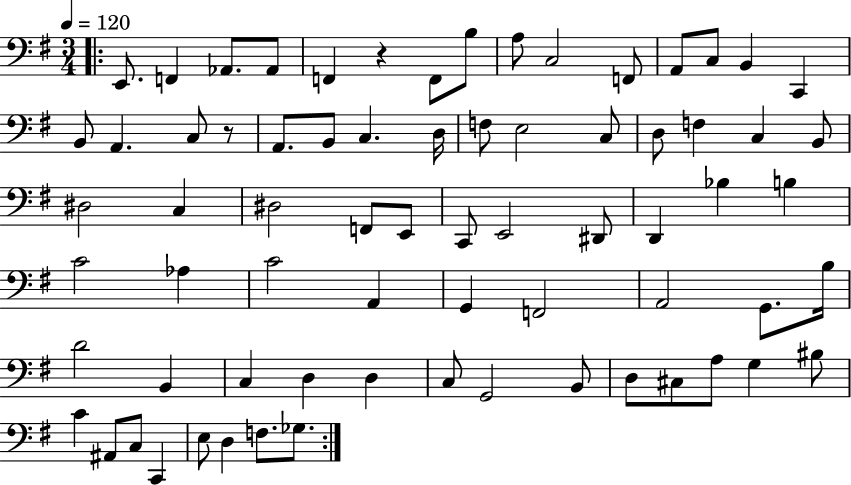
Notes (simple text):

E2/e. F2/q Ab2/e. Ab2/e F2/q R/q F2/e B3/e A3/e C3/h F2/e A2/e C3/e B2/q C2/q B2/e A2/q. C3/e R/e A2/e. B2/e C3/q. D3/s F3/e E3/h C3/e D3/e F3/q C3/q B2/e D#3/h C3/q D#3/h F2/e E2/e C2/e E2/h D#2/e D2/q Bb3/q B3/q C4/h Ab3/q C4/h A2/q G2/q F2/h A2/h G2/e. B3/s D4/h B2/q C3/q D3/q D3/q C3/e G2/h B2/e D3/e C#3/e A3/e G3/q B#3/e C4/q A#2/e C3/e C2/q E3/e D3/q F3/e. Gb3/e.